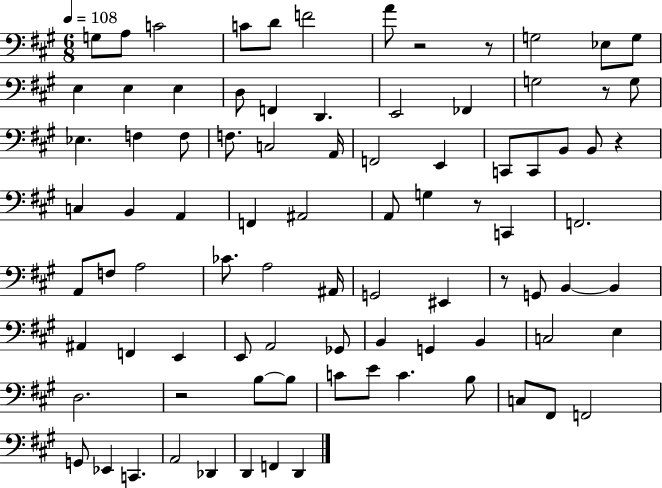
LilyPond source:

{
  \clef bass
  \numericTimeSignature
  \time 6/8
  \key a \major
  \tempo 4 = 108
  g8 a8 c'2 | c'8 d'8 f'2 | a'8 r2 r8 | g2 ees8 g8 | \break e4 e4 e4 | d8 f,4 d,4. | e,2 fes,4 | g2 r8 g8 | \break ees4. f4 f8 | f8. c2 a,16 | f,2 e,4 | c,8 c,8 b,8 b,8 r4 | \break c4 b,4 a,4 | f,4 ais,2 | a,8 g4 r8 c,4 | f,2. | \break a,8 f8 a2 | ces'8. a2 ais,16 | g,2 eis,4 | r8 g,8 b,4~ b,4 | \break ais,4 f,4 e,4 | e,8 a,2 ges,8 | b,4 g,4 b,4 | c2 e4 | \break d2. | r2 b8~ b8 | c'8 e'8 c'4. b8 | c8 fis,8 f,2 | \break g,8 ees,4 c,4. | a,2 des,4 | d,4 f,4 d,4 | \bar "|."
}